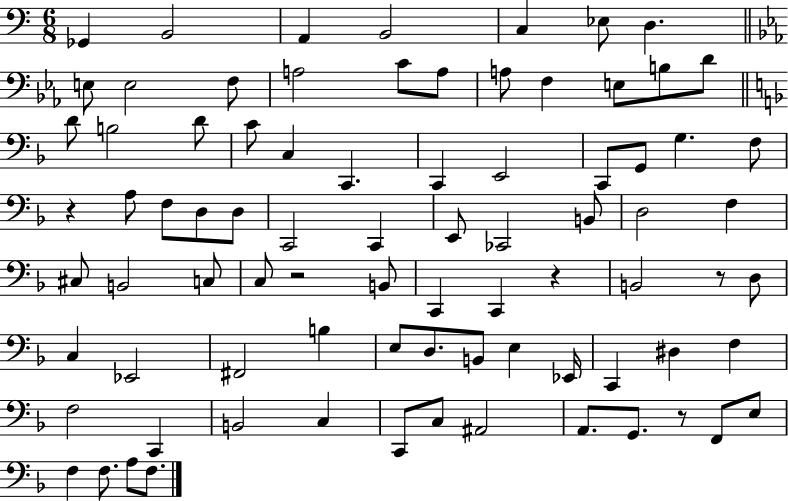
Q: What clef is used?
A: bass